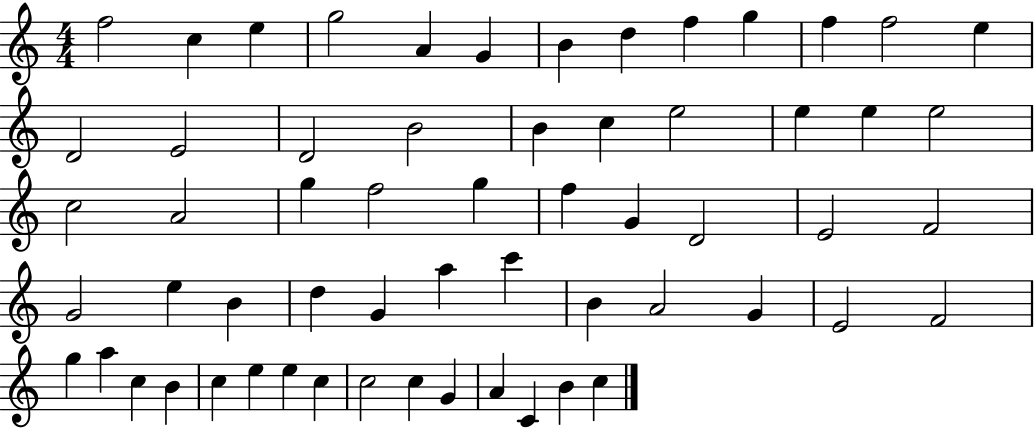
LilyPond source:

{
  \clef treble
  \numericTimeSignature
  \time 4/4
  \key c \major
  f''2 c''4 e''4 | g''2 a'4 g'4 | b'4 d''4 f''4 g''4 | f''4 f''2 e''4 | \break d'2 e'2 | d'2 b'2 | b'4 c''4 e''2 | e''4 e''4 e''2 | \break c''2 a'2 | g''4 f''2 g''4 | f''4 g'4 d'2 | e'2 f'2 | \break g'2 e''4 b'4 | d''4 g'4 a''4 c'''4 | b'4 a'2 g'4 | e'2 f'2 | \break g''4 a''4 c''4 b'4 | c''4 e''4 e''4 c''4 | c''2 c''4 g'4 | a'4 c'4 b'4 c''4 | \break \bar "|."
}